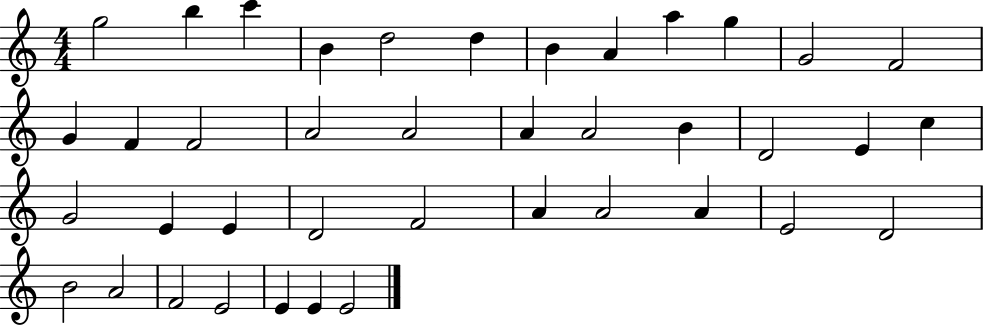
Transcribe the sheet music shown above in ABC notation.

X:1
T:
M:4/4
L:1/8
K:C
g4 b2 c'2 | B2 d4 d2 | B2 A2 a2 g2 | G4 F4 |
G2 F2 F4 | A4 A4 | A2 A4 B2 | D4 E2 c2 |
G4 E2 E2 | D4 F4 | A2 A4 A2 | E4 D4 |
B4 A4 | F4 E4 | E2 E2 E4 |]